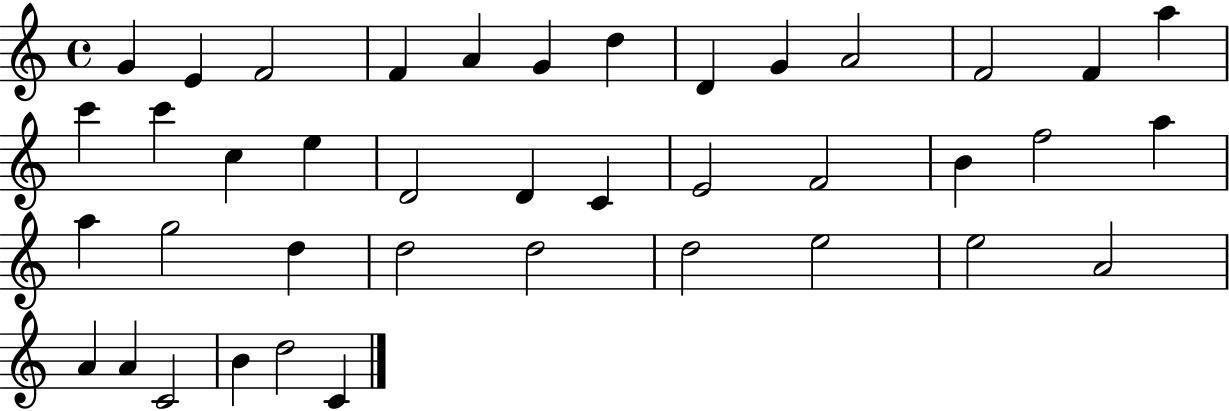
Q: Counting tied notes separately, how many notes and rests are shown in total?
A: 40